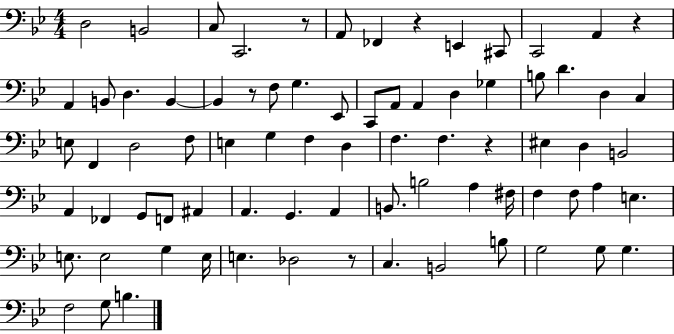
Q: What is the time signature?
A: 4/4